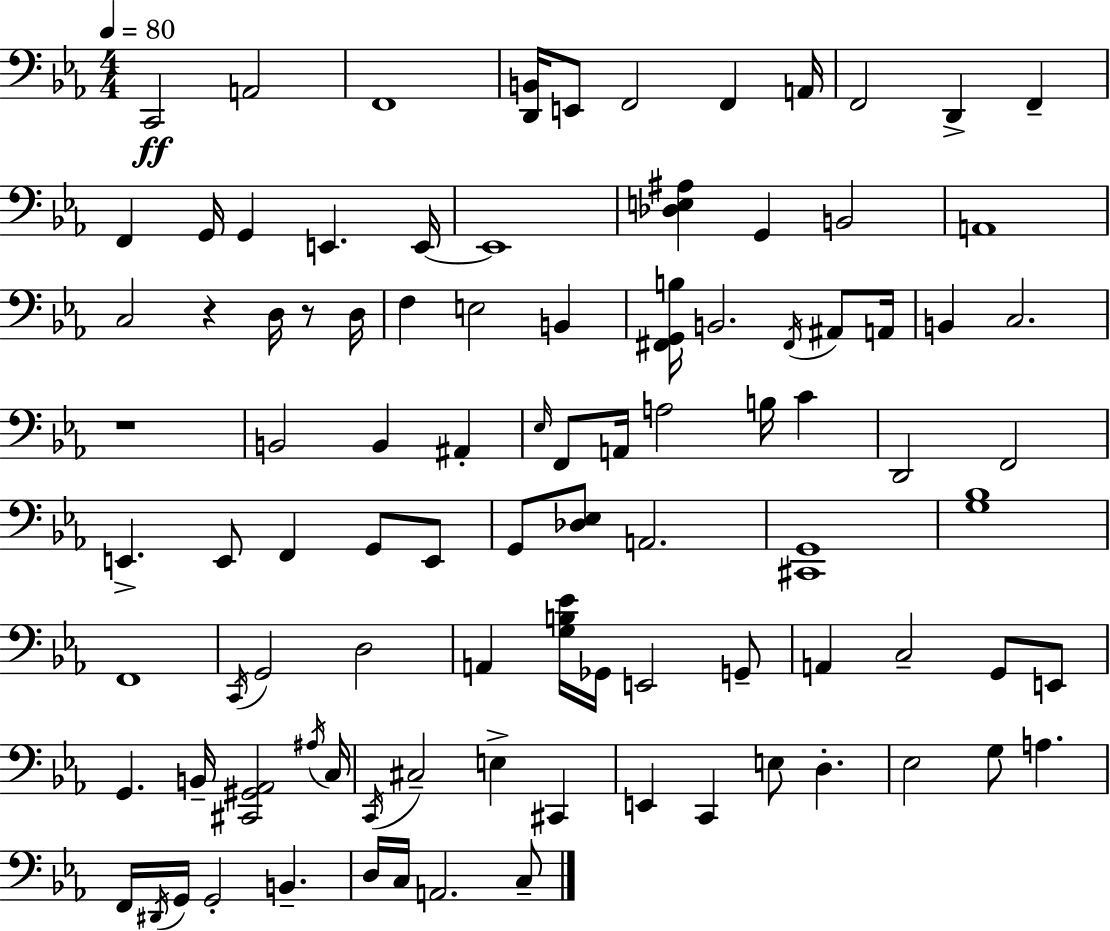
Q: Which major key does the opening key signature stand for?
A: Eb major